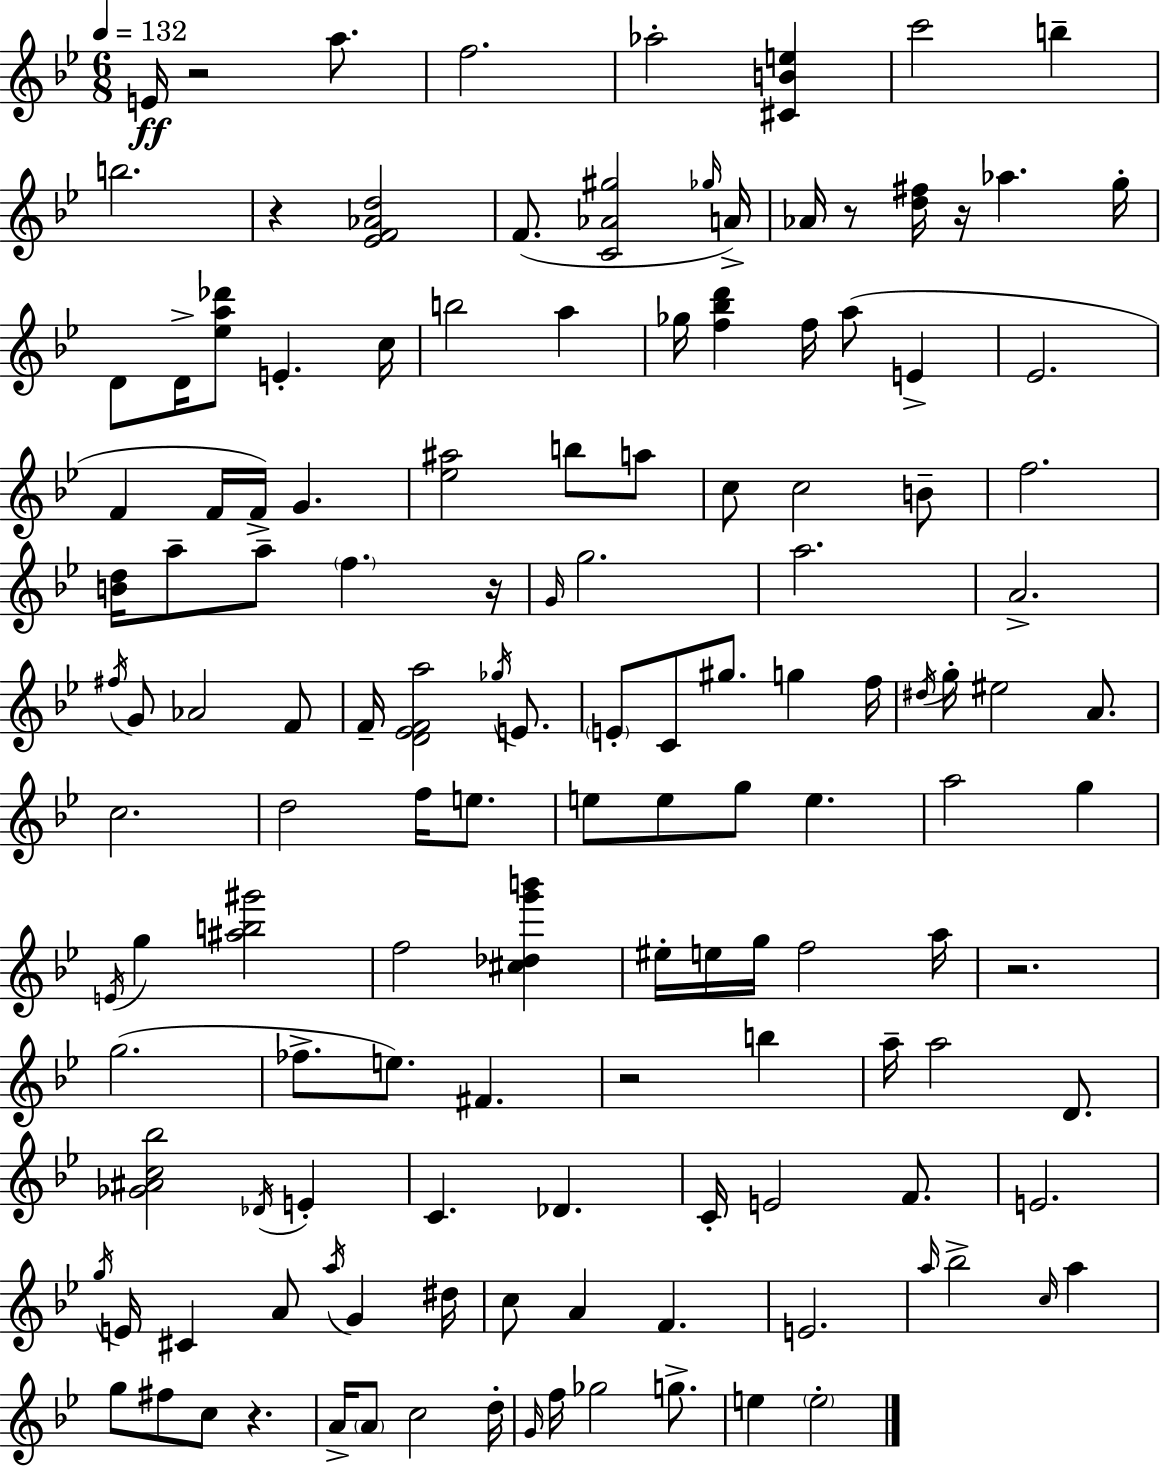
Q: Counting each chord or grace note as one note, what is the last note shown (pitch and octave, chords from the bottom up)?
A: E5